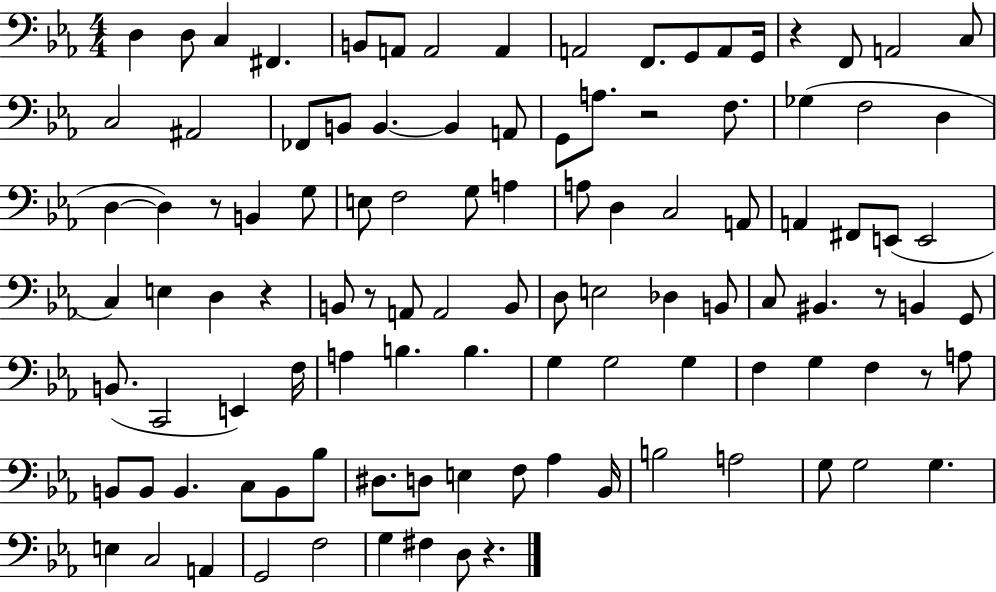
X:1
T:
M:4/4
L:1/8
K:Eb clef=bass
D,2 D, C,2 ^F,,3 | =B,, =A,, =A,,4 =A,,2 | =A,,4 F,,3/2 G,, =A,, G,,/2 | z2 F,, =A,,4 C, |
C,4 ^A,,4 | _F,, =B,, =B,,3- =B,,2 =A,, | G,, =A,3/2 z4 F,3/2 | (_G,2 F,4 D,2 |
D,2- D,2) z =B,,2 G, | =E, F,4 G, =A,2 | =A, D,2 C,4 =A,, | =A,,2 ^F,, (=E,, =E,,4 |
C,2) =E,2 D,2 z2 | =B,, z =A,, =A,,4 =B,, | D, =E,4 _D,2 =B,, | C, ^B,,3 z =B,,2 G,, |
(=B,,3/2 C,,4 =E,,2) F,/2 | =A,2 =B,3 =B,3 | G,2 G,4 G,2 | F,2 G,2 F,2 z =A, |
=B,, =B,, =B,,3 C, =B,, _B, | ^D,3/2 =D, =E,2 F, A,2 B,,/2 | =B,4 =A,4 | G, G,4 G,3 |
=E,2 C,4 =A,,2 | G,,4 F,4 | G,2 ^F,2 D, z3 |]